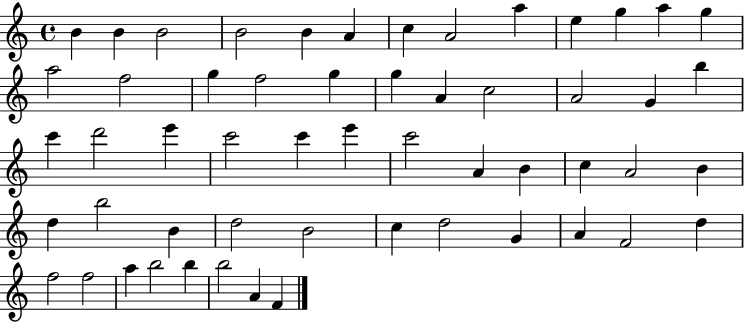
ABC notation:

X:1
T:
M:C
L:1/8
K:C
B2 B2 B4 | B4 B2 A2 | c2 A4 a2 | e2 g2 a2 g2 |
a4 f4 | g2 f4 g2 | g2 A2 c4 | A4 G2 b2 |
c'2 d'4 e'2 | c'4 c'2 e'2 | c'4 A2 B2 | c2 A4 B2 |
d2 b4 B2 | d4 B4 | c2 d4 G2 | A2 F4 d2 |
f4 f4 | a2 b4 b2 | b4 A2 F2 |]